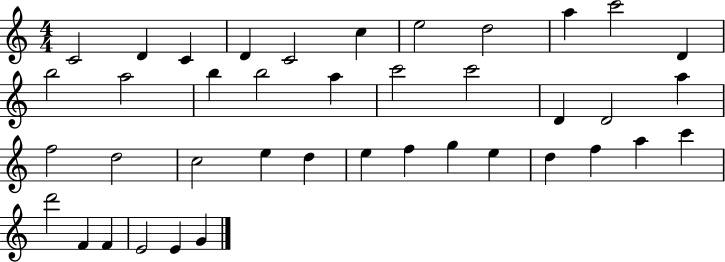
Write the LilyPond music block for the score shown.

{
  \clef treble
  \numericTimeSignature
  \time 4/4
  \key c \major
  c'2 d'4 c'4 | d'4 c'2 c''4 | e''2 d''2 | a''4 c'''2 d'4 | \break b''2 a''2 | b''4 b''2 a''4 | c'''2 c'''2 | d'4 d'2 a''4 | \break f''2 d''2 | c''2 e''4 d''4 | e''4 f''4 g''4 e''4 | d''4 f''4 a''4 c'''4 | \break d'''2 f'4 f'4 | e'2 e'4 g'4 | \bar "|."
}